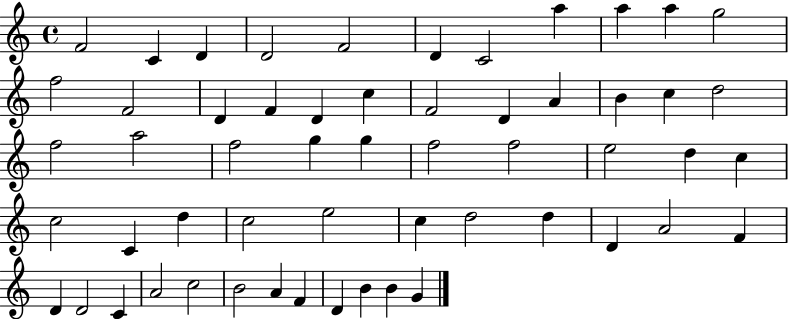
{
  \clef treble
  \time 4/4
  \defaultTimeSignature
  \key c \major
  f'2 c'4 d'4 | d'2 f'2 | d'4 c'2 a''4 | a''4 a''4 g''2 | \break f''2 f'2 | d'4 f'4 d'4 c''4 | f'2 d'4 a'4 | b'4 c''4 d''2 | \break f''2 a''2 | f''2 g''4 g''4 | f''2 f''2 | e''2 d''4 c''4 | \break c''2 c'4 d''4 | c''2 e''2 | c''4 d''2 d''4 | d'4 a'2 f'4 | \break d'4 d'2 c'4 | a'2 c''2 | b'2 a'4 f'4 | d'4 b'4 b'4 g'4 | \break \bar "|."
}